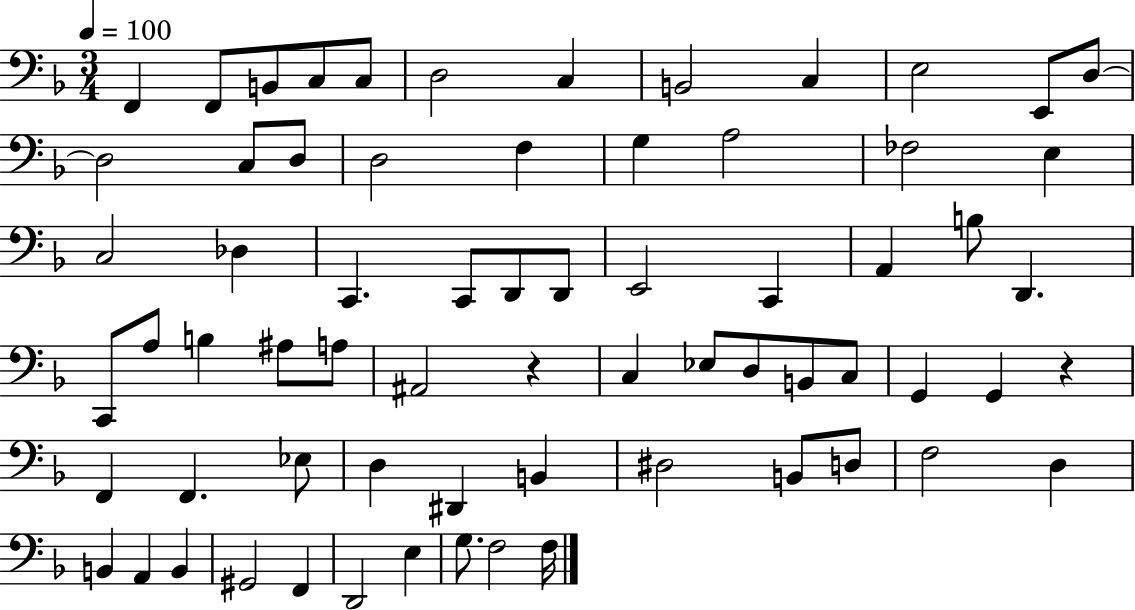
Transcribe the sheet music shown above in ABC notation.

X:1
T:
M:3/4
L:1/8
Q:1/4=100
K:F clef=bass
F,,2 F,, =B,, C, C, | D,4 C,2 | =B,,4 C,2 | E,4 E,, D,- |
D,4 C, D, | D,4 F,2 | G,2 A,4 | _F,4 E,2 |
C,4 _D,2 | C,,3 C,, D,, D,, | E,,4 C,,2 | A,,2 =B, D,,3 |
C,, A, =B,2 ^A, =A, | ^A,,4 z2 | C,2 _E, D, =B,, C, | G,,2 G,,2 z2 |
F,,2 F,,3 _E, | D,2 ^D,,2 =B,,2 | ^D,4 =B,, =D, | F,4 D,2 |
=B,,2 A,,2 =B,,2 | ^G,,4 F,,2 | D,,4 E,2 | G,3/2 F,4 F,/2 |]